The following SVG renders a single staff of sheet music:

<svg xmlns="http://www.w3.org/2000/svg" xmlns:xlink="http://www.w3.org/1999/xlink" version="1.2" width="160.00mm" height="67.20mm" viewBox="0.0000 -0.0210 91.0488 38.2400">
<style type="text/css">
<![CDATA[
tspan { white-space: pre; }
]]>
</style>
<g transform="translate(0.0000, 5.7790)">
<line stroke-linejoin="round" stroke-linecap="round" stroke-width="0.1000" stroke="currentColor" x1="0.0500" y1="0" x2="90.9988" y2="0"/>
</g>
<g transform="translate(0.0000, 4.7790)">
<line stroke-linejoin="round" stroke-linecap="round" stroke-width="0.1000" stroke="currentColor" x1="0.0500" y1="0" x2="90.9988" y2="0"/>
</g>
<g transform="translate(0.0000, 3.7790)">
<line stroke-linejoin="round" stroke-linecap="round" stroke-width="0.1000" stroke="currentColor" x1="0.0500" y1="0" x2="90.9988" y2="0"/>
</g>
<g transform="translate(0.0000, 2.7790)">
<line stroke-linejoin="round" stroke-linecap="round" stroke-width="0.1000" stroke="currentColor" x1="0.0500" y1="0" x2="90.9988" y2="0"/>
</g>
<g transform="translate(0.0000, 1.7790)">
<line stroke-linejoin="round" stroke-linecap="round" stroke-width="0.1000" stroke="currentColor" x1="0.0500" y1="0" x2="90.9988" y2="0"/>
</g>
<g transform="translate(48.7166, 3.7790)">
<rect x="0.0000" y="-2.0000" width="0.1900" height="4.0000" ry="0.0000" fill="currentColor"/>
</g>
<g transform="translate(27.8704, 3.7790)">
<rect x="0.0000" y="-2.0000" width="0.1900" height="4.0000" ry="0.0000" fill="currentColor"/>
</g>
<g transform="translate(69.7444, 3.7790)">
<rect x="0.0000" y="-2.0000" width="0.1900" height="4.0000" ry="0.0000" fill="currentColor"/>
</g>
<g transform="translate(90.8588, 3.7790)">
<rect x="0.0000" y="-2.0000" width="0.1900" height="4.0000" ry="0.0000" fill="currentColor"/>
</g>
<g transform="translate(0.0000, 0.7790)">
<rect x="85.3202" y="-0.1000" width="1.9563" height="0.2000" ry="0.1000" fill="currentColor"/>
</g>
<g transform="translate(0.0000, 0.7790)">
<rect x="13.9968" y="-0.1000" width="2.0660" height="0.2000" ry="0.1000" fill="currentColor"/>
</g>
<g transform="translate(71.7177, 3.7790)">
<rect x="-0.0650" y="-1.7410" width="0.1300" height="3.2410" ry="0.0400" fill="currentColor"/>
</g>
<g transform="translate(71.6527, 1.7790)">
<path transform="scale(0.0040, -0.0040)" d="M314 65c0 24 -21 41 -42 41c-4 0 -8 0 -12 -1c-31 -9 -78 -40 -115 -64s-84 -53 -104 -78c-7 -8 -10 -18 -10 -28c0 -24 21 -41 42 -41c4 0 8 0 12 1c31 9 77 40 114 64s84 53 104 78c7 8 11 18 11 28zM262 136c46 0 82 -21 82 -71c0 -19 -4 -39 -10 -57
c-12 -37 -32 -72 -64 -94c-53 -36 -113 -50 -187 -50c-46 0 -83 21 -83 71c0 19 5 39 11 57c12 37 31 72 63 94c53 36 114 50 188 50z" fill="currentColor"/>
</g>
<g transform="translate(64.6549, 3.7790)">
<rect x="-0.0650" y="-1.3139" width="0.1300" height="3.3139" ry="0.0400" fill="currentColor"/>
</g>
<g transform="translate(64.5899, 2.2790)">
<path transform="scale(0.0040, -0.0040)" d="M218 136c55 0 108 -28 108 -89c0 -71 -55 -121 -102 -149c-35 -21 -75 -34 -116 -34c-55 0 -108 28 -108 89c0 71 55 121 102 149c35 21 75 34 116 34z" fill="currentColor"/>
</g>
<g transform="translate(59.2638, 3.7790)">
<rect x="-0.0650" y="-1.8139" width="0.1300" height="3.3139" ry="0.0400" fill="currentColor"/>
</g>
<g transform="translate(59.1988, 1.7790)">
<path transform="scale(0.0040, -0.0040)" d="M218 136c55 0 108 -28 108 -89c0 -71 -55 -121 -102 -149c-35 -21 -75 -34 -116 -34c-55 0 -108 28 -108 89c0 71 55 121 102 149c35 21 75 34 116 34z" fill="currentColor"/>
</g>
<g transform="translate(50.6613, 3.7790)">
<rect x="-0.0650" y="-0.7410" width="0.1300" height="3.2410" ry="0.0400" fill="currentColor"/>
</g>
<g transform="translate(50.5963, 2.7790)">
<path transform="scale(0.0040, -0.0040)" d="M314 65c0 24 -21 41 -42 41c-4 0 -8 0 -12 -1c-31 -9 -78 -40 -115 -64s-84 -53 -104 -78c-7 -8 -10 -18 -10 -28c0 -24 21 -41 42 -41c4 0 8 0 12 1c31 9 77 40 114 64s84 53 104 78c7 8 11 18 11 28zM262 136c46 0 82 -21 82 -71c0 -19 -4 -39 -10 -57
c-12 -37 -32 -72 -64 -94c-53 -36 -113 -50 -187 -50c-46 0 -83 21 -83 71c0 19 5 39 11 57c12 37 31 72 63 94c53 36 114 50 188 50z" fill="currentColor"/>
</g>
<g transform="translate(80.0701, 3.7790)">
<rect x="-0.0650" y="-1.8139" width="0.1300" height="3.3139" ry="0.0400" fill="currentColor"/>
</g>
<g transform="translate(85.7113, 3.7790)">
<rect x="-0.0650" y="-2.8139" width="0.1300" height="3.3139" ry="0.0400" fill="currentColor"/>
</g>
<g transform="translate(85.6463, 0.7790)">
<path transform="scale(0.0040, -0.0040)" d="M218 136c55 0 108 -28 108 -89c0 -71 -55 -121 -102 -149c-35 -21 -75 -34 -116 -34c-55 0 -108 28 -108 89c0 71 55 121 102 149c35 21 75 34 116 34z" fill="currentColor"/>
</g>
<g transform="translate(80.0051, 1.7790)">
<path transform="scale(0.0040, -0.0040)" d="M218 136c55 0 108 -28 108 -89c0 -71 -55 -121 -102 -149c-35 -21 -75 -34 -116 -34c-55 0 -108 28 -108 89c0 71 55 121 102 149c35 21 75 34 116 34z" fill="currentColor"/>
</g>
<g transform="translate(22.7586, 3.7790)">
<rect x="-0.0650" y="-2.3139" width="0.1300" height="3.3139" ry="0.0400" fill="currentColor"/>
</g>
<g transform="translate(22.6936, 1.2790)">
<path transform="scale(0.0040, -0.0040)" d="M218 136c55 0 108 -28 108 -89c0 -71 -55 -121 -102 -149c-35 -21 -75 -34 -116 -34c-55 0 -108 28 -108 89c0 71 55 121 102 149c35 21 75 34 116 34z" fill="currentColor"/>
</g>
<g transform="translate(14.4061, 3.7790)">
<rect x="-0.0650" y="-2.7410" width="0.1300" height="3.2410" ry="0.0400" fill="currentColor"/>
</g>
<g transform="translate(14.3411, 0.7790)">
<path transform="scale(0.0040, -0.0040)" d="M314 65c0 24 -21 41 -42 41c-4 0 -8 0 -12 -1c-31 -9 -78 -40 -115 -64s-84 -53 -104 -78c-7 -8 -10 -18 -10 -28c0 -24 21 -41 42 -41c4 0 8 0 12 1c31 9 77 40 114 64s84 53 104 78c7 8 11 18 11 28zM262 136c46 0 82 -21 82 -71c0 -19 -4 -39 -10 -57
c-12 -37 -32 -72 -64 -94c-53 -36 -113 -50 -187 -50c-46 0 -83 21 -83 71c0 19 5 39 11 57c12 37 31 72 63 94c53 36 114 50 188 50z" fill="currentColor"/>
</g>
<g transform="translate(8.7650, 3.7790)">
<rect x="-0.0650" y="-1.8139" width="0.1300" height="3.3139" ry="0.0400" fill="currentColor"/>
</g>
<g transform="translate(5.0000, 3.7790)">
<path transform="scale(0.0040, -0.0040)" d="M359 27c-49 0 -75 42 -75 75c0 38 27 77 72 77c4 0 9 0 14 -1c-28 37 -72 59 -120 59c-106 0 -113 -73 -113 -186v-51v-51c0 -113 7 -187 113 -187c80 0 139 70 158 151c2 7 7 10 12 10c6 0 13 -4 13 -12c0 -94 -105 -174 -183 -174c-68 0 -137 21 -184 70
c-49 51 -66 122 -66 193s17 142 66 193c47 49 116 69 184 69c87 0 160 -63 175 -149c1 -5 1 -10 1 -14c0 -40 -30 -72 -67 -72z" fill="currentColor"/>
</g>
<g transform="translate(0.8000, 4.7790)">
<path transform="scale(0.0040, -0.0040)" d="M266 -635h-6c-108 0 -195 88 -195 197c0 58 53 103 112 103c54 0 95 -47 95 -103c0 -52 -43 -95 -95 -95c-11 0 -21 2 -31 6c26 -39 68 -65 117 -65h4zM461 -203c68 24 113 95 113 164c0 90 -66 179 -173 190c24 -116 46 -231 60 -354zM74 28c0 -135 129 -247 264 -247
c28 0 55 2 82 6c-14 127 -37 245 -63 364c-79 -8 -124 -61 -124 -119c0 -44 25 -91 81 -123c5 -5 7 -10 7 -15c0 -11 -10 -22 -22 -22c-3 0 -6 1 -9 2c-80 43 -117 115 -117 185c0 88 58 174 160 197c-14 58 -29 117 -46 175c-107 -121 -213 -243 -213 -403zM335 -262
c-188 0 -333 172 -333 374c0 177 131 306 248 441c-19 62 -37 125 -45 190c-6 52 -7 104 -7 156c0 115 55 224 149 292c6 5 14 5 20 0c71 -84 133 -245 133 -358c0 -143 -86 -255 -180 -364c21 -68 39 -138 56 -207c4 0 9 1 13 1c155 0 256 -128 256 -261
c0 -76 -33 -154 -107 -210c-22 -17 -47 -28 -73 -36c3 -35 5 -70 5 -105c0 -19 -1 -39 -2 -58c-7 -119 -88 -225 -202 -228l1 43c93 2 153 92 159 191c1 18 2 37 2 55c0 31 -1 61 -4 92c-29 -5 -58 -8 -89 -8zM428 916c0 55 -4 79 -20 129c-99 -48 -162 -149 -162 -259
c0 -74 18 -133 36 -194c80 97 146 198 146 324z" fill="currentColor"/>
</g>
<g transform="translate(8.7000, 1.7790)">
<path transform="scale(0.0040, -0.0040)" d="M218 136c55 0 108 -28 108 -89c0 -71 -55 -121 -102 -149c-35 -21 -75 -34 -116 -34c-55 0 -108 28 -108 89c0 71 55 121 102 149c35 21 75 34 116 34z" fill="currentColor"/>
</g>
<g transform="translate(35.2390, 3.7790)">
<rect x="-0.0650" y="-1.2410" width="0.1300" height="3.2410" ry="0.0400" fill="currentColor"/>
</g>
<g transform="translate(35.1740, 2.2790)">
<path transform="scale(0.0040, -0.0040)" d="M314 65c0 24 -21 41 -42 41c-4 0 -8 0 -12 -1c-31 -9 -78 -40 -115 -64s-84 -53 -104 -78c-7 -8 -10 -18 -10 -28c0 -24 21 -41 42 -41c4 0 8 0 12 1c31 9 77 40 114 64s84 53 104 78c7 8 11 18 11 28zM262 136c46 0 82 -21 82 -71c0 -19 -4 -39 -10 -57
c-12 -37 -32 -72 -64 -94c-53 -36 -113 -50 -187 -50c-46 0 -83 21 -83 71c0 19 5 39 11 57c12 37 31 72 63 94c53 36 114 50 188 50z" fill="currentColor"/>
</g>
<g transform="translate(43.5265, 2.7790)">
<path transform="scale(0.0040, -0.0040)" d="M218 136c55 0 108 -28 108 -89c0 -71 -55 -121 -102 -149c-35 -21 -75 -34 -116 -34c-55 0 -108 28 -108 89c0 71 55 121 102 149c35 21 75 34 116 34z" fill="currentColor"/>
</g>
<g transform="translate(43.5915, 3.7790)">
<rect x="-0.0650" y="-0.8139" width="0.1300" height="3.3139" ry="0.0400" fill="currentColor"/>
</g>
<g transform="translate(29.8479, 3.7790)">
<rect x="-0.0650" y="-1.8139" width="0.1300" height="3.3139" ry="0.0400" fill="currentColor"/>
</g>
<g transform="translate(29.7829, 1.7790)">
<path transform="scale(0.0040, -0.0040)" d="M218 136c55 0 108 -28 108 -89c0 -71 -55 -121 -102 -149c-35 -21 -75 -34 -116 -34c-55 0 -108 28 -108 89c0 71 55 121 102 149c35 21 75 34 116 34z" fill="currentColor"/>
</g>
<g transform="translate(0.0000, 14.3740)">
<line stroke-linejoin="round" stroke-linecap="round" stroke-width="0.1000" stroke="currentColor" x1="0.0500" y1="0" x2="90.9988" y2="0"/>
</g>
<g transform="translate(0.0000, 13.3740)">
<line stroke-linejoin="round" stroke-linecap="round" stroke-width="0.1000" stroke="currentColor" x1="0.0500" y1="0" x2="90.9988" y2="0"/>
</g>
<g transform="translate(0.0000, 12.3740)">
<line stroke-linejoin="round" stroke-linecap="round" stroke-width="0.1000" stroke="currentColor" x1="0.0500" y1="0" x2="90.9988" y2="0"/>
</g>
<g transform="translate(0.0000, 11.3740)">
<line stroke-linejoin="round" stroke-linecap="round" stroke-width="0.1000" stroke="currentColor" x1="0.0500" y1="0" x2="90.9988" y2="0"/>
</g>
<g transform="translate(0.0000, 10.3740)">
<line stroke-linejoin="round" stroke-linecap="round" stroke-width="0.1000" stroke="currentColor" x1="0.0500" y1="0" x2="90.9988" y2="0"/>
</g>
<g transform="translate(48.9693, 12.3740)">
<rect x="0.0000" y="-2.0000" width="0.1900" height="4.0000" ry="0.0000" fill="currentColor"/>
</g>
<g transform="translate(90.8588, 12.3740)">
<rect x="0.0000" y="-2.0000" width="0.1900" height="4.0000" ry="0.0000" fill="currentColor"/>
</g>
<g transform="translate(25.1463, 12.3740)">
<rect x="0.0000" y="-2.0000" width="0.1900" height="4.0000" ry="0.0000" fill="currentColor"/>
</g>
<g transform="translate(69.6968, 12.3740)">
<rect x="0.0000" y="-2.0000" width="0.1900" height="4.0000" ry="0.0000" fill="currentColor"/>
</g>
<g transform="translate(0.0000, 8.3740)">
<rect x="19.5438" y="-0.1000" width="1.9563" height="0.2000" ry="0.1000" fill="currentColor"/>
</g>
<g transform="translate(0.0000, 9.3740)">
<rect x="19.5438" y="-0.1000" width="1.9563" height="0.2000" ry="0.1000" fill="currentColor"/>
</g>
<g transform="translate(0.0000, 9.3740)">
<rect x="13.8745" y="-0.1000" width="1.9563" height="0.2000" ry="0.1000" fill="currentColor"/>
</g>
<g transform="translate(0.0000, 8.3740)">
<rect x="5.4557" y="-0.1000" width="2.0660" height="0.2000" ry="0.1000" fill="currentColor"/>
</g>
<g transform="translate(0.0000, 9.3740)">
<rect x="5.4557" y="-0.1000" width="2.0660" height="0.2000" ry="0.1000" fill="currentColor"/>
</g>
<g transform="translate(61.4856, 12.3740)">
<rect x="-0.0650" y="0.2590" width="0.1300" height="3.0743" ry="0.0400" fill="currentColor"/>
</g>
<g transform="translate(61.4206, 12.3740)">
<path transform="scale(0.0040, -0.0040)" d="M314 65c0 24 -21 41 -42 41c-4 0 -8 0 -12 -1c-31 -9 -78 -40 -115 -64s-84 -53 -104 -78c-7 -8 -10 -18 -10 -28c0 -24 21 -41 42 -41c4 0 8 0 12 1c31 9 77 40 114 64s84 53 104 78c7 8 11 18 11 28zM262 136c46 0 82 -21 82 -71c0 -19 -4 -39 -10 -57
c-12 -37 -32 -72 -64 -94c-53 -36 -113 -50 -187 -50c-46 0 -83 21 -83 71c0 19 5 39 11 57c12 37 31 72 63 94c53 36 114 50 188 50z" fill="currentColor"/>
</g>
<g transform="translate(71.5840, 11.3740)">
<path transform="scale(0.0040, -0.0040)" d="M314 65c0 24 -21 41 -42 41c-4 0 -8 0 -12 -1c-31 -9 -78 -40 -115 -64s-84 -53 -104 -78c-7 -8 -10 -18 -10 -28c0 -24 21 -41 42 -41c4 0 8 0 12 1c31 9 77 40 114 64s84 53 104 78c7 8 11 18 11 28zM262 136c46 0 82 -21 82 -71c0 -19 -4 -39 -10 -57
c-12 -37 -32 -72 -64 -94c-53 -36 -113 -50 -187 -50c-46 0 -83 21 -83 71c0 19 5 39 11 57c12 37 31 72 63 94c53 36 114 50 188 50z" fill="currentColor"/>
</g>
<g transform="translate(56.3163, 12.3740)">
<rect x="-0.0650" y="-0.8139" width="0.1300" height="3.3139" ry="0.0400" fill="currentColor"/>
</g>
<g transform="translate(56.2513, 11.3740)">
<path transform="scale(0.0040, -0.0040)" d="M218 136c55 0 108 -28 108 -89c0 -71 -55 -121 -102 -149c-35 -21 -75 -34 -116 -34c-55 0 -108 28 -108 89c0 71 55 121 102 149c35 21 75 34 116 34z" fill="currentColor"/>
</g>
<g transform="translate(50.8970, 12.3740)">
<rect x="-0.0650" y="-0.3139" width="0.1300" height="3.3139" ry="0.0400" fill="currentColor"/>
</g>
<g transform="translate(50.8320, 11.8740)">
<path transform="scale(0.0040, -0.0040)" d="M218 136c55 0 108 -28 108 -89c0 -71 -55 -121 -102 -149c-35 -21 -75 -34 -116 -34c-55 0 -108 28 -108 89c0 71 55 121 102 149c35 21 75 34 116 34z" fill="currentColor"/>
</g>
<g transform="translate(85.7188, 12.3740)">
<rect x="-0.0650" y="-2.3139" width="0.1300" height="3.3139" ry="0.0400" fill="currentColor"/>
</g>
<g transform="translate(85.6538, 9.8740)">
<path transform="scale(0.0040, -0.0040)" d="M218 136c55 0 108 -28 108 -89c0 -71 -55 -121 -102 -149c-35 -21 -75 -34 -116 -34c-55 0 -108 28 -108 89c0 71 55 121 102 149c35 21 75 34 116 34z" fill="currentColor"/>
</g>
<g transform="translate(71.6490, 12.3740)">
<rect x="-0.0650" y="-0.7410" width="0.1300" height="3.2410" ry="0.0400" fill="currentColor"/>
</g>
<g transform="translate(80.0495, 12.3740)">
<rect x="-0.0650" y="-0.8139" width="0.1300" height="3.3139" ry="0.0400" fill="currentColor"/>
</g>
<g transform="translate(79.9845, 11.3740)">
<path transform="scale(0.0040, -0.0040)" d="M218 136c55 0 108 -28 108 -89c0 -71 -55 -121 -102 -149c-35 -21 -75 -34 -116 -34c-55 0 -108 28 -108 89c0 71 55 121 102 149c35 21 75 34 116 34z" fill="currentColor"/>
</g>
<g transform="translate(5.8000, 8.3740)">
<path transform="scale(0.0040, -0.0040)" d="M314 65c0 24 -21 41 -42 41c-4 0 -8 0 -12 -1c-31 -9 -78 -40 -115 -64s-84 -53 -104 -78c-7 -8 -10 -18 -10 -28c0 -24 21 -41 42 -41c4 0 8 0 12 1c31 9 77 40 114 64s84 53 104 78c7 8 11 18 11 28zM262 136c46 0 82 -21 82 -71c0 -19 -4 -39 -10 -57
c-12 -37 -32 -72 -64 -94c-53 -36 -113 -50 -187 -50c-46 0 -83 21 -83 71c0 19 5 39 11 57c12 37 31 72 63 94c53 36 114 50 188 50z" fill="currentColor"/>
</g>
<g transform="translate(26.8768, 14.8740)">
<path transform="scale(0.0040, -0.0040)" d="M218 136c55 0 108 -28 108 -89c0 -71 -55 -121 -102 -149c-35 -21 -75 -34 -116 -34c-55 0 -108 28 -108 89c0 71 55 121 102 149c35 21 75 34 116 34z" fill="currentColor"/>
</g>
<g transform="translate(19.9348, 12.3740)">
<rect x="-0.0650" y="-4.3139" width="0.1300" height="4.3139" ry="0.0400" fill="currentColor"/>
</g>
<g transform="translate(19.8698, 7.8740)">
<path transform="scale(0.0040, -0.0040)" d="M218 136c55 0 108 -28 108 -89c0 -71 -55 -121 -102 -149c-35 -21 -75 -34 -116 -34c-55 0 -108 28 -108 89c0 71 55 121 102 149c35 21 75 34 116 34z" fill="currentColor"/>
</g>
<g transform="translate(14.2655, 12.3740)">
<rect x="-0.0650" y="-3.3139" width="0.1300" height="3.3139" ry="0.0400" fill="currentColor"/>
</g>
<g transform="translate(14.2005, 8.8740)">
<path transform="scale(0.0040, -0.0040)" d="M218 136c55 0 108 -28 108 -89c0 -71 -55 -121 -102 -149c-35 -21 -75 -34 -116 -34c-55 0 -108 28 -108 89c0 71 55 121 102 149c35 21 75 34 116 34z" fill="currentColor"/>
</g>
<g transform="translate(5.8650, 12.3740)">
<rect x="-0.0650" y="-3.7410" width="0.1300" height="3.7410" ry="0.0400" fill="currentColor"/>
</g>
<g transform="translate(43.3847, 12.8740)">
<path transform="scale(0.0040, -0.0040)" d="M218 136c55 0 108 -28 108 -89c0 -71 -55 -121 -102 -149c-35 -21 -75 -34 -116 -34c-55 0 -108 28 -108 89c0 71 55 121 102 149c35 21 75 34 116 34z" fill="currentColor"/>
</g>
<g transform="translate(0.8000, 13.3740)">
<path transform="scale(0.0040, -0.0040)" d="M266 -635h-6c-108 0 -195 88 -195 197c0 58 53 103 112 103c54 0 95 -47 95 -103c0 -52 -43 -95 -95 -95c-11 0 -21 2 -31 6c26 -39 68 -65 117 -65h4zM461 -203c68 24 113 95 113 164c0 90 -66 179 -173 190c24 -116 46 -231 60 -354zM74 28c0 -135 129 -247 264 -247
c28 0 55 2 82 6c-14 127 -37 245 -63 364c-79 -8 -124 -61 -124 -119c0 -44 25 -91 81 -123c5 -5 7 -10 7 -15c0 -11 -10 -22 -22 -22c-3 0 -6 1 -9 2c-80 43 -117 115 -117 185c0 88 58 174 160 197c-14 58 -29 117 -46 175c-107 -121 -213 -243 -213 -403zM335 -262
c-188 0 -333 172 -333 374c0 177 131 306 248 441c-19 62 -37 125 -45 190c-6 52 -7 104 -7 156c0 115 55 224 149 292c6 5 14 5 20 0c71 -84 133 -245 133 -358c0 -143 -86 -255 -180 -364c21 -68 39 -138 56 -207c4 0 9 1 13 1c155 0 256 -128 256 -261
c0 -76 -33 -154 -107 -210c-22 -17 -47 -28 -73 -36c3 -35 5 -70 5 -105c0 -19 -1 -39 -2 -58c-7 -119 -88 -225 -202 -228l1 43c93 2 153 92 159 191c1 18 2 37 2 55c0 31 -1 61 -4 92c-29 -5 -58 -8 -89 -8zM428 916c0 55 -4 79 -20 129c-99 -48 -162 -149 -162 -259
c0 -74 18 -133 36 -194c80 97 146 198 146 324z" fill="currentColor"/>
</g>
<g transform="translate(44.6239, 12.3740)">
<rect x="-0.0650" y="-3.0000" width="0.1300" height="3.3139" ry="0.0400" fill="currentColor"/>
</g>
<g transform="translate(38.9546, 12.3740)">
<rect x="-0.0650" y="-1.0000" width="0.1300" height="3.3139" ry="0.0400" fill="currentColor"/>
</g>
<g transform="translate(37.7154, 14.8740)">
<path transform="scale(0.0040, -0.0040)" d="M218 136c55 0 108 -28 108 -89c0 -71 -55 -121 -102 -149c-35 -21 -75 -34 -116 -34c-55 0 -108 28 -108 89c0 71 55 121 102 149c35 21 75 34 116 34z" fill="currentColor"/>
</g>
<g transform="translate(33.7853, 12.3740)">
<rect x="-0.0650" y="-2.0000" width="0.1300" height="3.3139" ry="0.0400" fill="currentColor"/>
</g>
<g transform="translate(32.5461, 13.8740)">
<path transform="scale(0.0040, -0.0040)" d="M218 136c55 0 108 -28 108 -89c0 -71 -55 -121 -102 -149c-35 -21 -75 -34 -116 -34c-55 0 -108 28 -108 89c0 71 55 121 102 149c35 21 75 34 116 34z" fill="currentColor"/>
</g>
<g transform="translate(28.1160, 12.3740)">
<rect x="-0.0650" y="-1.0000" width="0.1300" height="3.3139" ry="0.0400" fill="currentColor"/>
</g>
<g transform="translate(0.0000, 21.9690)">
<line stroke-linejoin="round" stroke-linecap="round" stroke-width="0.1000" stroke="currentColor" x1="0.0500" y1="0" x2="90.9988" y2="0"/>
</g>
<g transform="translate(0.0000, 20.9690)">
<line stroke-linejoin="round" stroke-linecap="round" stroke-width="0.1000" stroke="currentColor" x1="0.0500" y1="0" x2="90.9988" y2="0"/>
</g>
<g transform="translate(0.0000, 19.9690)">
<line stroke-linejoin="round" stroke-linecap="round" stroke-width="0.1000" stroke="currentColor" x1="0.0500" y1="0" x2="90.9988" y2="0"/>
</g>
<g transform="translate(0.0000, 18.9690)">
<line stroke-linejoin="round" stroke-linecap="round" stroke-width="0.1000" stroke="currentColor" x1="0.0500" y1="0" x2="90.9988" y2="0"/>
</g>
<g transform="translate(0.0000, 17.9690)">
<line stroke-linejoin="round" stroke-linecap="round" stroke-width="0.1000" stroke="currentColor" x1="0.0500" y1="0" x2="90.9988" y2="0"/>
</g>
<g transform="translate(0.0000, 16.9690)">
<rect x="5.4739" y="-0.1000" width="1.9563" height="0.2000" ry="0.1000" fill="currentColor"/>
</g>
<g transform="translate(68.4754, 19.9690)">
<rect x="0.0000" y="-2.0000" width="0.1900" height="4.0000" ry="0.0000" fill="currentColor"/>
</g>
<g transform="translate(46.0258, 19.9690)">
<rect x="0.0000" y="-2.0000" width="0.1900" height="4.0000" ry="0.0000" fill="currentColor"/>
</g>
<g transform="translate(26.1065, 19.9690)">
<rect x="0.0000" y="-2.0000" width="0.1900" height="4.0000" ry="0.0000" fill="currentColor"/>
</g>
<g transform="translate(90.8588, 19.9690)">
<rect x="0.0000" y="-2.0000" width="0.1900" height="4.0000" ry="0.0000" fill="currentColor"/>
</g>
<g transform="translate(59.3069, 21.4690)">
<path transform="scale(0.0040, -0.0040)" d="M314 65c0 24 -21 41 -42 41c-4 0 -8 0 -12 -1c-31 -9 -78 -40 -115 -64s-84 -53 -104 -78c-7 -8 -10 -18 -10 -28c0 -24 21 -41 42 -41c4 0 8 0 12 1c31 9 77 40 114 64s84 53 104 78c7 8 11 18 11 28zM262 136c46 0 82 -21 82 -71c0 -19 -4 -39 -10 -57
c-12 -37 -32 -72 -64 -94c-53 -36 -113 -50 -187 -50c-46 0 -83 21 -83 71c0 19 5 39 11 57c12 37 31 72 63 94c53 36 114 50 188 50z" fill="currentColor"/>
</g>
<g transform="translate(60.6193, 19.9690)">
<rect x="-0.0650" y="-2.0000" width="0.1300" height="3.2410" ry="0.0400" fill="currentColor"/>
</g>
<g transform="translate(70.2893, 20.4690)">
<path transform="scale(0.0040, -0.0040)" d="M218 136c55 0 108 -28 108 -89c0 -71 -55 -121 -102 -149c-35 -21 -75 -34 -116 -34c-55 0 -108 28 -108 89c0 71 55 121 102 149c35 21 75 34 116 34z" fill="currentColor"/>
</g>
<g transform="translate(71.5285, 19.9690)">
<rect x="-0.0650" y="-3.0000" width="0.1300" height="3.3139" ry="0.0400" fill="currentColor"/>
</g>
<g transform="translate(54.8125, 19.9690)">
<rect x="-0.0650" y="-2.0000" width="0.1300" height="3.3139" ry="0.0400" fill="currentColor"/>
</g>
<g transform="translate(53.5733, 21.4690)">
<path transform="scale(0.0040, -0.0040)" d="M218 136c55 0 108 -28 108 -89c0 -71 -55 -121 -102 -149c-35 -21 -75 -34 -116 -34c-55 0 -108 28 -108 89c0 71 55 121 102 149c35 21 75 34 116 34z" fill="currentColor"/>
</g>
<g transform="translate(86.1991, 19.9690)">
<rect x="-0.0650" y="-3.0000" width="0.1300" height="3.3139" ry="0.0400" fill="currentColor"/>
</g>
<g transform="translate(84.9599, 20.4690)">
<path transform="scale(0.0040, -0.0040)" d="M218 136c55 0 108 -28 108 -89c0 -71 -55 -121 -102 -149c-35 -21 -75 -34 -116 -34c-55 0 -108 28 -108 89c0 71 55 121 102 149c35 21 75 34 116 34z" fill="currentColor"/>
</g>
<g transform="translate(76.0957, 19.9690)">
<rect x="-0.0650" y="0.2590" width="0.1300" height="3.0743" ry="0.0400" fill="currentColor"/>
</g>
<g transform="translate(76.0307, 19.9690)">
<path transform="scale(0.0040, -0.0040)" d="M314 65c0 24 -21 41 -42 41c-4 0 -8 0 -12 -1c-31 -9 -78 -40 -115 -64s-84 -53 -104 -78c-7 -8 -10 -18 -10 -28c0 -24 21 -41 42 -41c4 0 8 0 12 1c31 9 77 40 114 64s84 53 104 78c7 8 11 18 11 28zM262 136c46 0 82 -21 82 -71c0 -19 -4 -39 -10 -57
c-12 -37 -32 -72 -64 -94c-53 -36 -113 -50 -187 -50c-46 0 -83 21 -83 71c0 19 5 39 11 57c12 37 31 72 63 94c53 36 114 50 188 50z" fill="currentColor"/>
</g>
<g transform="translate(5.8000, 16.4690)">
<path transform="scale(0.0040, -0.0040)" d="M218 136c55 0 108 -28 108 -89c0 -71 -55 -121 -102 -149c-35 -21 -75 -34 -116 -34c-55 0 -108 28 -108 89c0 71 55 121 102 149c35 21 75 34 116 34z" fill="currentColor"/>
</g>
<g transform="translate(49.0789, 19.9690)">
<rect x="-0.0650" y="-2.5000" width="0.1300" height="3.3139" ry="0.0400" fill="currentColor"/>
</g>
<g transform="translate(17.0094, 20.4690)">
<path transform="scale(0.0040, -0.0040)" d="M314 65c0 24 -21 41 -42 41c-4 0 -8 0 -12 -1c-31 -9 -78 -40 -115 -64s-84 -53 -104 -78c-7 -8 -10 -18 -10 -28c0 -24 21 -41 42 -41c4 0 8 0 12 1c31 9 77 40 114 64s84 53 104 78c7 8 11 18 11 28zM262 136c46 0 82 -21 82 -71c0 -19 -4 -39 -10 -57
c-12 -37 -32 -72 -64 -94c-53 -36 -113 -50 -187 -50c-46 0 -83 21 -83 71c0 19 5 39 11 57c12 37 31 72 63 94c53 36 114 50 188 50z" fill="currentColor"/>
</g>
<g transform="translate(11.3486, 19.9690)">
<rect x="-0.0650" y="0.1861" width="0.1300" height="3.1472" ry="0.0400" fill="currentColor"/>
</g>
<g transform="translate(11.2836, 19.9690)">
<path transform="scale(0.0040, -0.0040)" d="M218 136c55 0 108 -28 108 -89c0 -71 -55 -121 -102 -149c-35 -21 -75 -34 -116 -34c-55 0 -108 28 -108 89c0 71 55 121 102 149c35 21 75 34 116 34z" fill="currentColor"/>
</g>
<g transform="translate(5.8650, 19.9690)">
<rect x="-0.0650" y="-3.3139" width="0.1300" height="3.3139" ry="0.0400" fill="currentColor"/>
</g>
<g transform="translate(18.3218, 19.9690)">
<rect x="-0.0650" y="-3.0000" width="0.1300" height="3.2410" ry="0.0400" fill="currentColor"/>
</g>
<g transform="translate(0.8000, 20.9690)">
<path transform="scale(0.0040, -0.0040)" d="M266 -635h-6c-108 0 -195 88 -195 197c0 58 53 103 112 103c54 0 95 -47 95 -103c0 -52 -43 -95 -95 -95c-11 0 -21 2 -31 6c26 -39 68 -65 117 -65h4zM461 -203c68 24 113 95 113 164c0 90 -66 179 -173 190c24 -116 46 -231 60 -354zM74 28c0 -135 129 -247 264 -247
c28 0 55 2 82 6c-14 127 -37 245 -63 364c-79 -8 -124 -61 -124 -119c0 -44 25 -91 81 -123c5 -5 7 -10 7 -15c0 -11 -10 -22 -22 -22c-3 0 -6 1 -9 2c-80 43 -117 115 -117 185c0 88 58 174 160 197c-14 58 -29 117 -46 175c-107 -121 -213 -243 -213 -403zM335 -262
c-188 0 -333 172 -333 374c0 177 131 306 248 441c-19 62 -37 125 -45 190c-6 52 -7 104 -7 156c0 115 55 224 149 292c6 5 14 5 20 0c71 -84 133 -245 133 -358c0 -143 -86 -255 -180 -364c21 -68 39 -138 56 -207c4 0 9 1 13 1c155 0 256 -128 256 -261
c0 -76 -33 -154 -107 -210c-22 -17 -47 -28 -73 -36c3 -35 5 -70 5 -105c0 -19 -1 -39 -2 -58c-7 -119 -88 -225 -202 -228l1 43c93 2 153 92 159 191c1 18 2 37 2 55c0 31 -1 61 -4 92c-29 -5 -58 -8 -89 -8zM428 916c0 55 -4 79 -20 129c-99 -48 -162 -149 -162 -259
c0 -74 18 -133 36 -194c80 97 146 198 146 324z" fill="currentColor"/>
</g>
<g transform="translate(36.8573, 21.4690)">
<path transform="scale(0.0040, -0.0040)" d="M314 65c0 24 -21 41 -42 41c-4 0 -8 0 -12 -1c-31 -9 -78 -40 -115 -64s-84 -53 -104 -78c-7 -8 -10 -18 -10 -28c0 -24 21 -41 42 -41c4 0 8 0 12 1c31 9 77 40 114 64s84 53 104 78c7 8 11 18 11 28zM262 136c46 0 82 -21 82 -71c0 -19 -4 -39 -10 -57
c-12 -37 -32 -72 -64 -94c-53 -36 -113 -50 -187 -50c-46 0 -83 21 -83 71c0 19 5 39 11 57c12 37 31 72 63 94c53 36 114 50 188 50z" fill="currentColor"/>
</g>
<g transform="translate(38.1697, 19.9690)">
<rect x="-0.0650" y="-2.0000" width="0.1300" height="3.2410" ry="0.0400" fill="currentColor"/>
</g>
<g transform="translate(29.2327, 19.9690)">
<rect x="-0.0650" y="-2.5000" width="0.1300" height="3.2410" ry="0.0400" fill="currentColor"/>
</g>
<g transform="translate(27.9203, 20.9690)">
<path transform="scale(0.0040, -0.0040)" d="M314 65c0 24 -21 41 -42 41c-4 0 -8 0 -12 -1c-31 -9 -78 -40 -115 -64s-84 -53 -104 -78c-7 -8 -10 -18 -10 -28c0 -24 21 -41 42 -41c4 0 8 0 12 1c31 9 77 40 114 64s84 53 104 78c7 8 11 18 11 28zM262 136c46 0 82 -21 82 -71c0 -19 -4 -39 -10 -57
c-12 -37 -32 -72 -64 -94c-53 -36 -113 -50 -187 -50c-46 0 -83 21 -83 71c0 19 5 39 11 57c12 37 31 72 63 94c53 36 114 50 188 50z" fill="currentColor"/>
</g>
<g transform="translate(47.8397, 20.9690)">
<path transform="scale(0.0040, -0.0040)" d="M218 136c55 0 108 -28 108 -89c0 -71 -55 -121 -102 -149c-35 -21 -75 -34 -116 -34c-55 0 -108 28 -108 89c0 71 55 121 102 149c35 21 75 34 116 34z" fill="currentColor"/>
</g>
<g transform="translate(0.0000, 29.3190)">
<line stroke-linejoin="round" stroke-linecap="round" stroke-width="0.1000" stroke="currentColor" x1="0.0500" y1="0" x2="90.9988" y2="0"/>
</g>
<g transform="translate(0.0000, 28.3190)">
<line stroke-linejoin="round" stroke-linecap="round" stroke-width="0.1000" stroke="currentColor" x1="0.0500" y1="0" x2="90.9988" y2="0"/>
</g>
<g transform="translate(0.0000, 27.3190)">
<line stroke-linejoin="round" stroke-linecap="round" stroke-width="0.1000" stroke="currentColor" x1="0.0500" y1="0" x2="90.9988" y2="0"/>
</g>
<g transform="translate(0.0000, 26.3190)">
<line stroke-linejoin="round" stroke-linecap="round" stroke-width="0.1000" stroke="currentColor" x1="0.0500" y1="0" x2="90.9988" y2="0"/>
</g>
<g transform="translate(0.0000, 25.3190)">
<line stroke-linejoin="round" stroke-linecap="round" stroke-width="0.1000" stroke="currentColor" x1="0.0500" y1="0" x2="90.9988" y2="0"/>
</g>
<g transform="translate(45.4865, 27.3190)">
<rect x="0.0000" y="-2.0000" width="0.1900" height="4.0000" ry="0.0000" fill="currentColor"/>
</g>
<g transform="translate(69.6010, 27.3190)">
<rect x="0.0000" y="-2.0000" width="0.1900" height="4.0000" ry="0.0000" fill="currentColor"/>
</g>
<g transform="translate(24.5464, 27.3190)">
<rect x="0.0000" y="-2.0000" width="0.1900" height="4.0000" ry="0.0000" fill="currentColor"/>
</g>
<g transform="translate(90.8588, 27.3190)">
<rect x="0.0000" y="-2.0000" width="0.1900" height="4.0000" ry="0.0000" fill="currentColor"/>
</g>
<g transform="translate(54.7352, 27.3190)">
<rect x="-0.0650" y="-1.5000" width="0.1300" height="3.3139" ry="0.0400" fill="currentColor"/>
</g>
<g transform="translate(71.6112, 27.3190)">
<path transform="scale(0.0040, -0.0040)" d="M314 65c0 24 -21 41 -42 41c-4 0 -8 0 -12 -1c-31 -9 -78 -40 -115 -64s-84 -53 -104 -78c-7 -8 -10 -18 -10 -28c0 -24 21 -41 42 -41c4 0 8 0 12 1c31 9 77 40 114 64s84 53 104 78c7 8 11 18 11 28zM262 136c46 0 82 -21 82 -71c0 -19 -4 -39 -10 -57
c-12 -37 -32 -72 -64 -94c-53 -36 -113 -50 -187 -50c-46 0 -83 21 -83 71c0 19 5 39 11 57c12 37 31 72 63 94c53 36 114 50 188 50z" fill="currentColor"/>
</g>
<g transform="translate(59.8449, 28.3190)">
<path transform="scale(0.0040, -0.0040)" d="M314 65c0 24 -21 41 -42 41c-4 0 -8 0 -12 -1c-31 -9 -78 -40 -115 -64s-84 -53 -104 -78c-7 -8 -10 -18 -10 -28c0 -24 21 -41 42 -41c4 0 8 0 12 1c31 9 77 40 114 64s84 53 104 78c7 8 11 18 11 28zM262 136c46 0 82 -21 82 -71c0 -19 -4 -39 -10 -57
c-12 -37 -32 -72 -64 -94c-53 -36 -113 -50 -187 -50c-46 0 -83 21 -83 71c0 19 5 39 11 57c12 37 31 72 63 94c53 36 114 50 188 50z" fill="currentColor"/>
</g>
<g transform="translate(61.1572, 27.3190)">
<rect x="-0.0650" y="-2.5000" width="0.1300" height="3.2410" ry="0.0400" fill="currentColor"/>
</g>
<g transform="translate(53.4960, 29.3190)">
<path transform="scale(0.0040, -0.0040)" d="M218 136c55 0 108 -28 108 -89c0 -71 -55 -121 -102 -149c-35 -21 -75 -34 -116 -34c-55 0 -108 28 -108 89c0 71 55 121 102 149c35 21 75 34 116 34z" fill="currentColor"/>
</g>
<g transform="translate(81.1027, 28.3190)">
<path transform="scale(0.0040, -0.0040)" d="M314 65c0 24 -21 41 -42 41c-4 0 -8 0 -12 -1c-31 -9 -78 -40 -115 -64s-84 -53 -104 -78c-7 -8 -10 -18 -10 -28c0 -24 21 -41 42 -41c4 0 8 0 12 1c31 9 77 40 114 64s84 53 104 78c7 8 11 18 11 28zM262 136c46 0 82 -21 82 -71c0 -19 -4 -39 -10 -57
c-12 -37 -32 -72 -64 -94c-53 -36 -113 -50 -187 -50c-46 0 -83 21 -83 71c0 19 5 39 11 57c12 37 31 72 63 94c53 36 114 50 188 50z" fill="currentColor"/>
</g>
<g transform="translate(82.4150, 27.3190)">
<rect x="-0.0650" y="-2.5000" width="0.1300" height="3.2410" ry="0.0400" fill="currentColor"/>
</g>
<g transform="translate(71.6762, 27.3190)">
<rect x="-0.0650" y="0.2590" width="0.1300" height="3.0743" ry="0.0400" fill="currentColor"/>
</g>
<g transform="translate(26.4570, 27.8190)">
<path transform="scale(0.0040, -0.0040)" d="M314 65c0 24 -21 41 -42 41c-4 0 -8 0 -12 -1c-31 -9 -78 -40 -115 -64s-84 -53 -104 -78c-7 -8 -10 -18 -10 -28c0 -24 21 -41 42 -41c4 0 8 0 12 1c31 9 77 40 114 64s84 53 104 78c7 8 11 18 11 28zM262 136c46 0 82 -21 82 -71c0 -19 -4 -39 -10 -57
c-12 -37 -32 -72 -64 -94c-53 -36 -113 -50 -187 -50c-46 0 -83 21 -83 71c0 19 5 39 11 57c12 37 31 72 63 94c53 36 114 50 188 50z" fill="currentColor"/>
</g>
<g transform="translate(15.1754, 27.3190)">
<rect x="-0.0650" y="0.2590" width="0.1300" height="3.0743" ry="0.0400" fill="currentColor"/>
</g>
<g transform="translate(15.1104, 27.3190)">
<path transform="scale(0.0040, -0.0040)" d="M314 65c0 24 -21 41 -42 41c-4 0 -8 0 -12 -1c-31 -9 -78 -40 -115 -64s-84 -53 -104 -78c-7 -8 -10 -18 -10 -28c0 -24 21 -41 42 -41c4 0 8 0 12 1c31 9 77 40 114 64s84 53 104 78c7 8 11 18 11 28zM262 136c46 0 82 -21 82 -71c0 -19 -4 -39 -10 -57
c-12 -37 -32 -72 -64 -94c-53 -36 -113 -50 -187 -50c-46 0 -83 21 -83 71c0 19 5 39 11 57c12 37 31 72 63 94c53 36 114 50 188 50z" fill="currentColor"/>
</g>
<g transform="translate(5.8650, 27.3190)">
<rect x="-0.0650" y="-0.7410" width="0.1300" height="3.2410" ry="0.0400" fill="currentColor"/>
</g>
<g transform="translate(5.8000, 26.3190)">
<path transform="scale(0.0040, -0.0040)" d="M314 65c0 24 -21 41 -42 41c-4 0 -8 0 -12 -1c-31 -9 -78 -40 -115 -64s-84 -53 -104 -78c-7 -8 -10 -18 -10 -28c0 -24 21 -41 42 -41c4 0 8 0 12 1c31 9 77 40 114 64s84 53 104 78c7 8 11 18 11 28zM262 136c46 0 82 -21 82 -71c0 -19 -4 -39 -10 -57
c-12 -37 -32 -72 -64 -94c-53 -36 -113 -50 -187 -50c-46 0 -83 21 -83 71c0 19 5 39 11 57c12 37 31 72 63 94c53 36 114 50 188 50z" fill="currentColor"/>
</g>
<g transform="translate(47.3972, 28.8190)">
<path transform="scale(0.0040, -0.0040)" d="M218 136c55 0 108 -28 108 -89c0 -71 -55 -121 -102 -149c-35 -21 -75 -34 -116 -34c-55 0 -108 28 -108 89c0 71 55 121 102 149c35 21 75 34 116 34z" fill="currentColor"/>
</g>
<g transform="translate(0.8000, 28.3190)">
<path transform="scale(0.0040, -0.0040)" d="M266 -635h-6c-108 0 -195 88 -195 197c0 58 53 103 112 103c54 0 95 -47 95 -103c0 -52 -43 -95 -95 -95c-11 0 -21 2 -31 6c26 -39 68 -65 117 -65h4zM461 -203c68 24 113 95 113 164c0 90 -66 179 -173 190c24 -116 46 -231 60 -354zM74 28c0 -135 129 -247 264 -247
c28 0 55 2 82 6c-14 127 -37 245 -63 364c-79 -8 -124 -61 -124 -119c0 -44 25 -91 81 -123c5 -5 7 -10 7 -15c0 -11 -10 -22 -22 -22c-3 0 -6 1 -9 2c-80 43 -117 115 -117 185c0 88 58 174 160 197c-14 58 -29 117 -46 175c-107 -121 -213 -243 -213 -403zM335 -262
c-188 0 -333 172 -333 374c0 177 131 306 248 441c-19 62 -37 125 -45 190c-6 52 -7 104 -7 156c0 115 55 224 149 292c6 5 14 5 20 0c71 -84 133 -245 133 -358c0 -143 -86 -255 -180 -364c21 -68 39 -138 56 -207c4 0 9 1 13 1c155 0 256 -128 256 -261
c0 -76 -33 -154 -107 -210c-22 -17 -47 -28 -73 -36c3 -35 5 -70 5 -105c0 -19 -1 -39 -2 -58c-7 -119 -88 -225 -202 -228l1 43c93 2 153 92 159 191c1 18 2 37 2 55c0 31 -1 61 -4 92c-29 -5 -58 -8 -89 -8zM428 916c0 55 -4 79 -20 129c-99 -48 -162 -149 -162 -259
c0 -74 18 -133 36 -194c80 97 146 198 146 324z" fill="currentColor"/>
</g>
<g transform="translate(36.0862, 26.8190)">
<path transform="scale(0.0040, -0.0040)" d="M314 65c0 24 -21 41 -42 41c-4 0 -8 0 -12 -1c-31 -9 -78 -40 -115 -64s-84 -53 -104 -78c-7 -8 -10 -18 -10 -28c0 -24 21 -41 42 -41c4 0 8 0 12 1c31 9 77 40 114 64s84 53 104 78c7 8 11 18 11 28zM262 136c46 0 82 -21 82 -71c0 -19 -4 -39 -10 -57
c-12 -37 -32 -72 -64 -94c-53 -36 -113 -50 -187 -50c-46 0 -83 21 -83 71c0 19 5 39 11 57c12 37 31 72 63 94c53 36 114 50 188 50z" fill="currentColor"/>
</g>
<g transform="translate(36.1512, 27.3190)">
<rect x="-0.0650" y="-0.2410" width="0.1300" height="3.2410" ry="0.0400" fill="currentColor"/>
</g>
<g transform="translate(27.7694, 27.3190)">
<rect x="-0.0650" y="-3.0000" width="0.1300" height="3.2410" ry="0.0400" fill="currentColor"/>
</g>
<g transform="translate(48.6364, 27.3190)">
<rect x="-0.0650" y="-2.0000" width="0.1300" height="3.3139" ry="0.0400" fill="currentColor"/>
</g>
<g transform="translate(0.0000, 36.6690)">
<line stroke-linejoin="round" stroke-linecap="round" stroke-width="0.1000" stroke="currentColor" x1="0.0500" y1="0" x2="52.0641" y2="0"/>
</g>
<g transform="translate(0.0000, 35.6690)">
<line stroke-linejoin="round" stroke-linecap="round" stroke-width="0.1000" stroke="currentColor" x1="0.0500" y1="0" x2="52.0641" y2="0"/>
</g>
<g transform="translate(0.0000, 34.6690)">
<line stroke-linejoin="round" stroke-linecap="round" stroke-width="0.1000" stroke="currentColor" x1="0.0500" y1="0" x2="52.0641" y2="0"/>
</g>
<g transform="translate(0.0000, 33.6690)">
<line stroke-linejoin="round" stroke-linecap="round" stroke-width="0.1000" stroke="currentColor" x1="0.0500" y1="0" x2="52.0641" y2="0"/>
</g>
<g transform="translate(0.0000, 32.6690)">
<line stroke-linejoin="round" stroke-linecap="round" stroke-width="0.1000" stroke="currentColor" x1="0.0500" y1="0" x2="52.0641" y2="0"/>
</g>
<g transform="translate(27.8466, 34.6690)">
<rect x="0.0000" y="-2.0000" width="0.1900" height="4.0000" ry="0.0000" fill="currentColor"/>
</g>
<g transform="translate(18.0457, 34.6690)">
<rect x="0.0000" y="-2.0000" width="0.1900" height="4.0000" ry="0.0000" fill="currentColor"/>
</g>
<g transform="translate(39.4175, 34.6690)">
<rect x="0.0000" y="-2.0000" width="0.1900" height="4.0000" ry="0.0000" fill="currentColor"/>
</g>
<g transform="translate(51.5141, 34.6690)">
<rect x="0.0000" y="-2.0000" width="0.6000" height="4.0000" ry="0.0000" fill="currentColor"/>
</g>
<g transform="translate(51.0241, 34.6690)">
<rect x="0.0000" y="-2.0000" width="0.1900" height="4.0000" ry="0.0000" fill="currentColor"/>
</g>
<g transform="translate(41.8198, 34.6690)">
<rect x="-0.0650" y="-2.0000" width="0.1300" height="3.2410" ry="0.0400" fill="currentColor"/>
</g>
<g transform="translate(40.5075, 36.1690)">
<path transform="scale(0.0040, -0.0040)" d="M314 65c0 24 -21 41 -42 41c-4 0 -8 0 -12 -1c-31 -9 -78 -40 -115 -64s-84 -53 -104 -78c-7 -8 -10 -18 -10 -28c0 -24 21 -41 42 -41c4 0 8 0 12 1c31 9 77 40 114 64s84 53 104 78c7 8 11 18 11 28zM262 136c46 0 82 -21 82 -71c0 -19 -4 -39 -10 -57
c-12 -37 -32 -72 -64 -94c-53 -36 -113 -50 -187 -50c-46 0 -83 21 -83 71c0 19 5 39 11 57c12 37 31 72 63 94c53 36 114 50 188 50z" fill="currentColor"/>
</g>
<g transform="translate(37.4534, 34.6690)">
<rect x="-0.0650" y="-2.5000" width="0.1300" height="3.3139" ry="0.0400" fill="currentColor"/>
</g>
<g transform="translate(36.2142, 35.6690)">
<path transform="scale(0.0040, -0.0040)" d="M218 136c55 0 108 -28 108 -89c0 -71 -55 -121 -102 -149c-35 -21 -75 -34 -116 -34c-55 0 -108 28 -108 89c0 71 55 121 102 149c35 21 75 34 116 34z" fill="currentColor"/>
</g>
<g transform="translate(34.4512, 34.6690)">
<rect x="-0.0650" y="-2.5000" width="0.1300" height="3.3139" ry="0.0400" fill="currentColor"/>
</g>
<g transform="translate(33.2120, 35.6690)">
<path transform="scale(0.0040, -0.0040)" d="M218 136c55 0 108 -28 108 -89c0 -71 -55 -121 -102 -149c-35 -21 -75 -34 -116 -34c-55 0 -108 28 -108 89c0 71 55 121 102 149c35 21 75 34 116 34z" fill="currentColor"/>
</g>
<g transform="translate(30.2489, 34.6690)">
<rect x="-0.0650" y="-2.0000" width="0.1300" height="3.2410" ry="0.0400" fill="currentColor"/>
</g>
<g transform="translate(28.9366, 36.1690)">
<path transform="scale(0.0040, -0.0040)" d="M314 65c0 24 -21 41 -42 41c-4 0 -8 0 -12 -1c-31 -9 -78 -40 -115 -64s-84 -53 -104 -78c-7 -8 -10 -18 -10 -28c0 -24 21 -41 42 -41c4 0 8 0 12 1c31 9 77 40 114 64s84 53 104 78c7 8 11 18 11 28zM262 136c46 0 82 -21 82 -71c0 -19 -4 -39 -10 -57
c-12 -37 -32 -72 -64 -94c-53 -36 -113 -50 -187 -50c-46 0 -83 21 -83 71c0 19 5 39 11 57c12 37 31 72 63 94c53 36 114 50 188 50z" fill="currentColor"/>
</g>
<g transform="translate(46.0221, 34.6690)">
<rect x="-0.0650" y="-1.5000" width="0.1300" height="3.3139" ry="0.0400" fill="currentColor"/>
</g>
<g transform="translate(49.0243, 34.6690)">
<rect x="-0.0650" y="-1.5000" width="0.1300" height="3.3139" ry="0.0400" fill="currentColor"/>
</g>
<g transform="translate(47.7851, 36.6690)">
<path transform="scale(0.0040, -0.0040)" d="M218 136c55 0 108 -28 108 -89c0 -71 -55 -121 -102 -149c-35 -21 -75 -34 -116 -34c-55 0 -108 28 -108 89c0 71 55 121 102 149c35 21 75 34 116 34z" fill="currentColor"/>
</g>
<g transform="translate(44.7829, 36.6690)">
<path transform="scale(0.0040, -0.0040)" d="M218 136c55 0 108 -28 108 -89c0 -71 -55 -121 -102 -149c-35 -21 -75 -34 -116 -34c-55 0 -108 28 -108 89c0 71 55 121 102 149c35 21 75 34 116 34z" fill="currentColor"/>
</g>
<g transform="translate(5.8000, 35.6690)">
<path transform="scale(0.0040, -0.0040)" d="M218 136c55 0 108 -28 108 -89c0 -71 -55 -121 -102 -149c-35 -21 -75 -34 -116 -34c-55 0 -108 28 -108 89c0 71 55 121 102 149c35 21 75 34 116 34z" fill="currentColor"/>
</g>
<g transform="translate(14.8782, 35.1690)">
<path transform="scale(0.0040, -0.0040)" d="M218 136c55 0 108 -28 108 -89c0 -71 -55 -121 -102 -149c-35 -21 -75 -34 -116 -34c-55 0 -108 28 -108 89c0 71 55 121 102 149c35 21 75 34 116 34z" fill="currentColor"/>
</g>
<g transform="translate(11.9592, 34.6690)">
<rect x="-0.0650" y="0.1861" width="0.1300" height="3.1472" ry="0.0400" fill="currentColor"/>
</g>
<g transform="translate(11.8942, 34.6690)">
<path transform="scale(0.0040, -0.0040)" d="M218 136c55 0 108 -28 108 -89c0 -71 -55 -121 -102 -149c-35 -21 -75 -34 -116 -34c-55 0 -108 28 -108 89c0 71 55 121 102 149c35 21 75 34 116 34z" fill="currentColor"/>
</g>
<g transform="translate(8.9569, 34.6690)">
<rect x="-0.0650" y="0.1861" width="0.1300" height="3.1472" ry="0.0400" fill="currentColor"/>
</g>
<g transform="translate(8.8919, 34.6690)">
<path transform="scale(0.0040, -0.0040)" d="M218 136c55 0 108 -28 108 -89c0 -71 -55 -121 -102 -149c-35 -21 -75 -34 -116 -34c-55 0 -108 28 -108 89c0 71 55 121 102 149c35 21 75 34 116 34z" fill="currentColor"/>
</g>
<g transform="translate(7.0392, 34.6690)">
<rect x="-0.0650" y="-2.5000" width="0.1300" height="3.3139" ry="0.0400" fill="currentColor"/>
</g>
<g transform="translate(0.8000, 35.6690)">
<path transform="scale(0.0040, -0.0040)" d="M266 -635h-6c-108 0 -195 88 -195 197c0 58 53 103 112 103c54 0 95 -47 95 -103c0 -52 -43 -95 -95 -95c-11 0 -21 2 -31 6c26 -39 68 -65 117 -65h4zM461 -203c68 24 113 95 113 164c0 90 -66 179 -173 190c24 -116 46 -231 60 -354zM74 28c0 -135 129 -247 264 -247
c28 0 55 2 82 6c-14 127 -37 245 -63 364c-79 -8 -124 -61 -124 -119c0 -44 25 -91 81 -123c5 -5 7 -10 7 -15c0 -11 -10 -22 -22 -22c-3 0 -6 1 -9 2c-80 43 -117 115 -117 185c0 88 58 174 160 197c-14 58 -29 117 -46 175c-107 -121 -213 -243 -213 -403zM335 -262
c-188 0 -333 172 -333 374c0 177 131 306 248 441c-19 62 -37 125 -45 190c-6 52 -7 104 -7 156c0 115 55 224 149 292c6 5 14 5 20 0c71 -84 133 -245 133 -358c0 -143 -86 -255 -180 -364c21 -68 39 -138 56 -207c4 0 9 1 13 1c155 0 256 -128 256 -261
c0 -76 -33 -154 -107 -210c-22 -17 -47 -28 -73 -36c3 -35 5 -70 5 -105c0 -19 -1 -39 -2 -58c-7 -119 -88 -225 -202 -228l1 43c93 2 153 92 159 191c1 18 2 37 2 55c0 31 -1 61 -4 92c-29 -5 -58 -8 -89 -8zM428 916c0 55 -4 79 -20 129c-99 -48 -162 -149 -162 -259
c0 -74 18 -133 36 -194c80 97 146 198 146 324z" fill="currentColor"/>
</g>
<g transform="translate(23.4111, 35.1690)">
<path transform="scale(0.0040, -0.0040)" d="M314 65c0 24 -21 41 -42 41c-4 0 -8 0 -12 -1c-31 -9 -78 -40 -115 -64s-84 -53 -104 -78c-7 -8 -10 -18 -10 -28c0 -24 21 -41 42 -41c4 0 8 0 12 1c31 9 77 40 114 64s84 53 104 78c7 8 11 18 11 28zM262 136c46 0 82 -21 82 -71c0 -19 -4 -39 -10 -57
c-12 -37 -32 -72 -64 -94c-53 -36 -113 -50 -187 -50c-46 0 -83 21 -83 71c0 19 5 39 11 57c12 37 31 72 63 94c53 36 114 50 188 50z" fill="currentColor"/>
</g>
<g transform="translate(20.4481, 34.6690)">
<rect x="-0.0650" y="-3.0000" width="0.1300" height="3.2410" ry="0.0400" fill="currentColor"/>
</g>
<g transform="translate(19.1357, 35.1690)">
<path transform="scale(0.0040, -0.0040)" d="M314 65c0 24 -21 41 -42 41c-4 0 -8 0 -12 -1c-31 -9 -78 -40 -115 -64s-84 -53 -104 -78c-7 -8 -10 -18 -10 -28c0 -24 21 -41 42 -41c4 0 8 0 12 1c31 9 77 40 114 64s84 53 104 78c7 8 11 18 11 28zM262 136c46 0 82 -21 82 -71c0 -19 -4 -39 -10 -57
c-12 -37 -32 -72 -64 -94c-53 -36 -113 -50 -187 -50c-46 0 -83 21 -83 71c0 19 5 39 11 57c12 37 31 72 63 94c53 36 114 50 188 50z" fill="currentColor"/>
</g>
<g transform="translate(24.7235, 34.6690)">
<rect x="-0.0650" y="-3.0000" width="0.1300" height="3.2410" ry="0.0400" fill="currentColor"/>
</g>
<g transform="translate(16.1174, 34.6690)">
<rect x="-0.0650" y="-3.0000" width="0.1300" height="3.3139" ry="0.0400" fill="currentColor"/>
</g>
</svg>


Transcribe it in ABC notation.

X:1
T:
M:C
L:1/8
K:C
f2 a4 g2 | f2 e4 d2 | d4 f2 e2 | f4 f2 a2 |
c'4 b2 d'2 | D2 F2 D2 A2 | c2 d2 B4 | d4 d2 g2 |
b2 B2 A4 | G4 F4 | G2 F2 F4 | A2 B4 A2 |
d4 B4 | A4 c4 | F2 E2 G4 | B4 G4 |
G2 B2 B2 A2 | A4 A4 | F4 G2 G2 | F4 E2 E2 |]